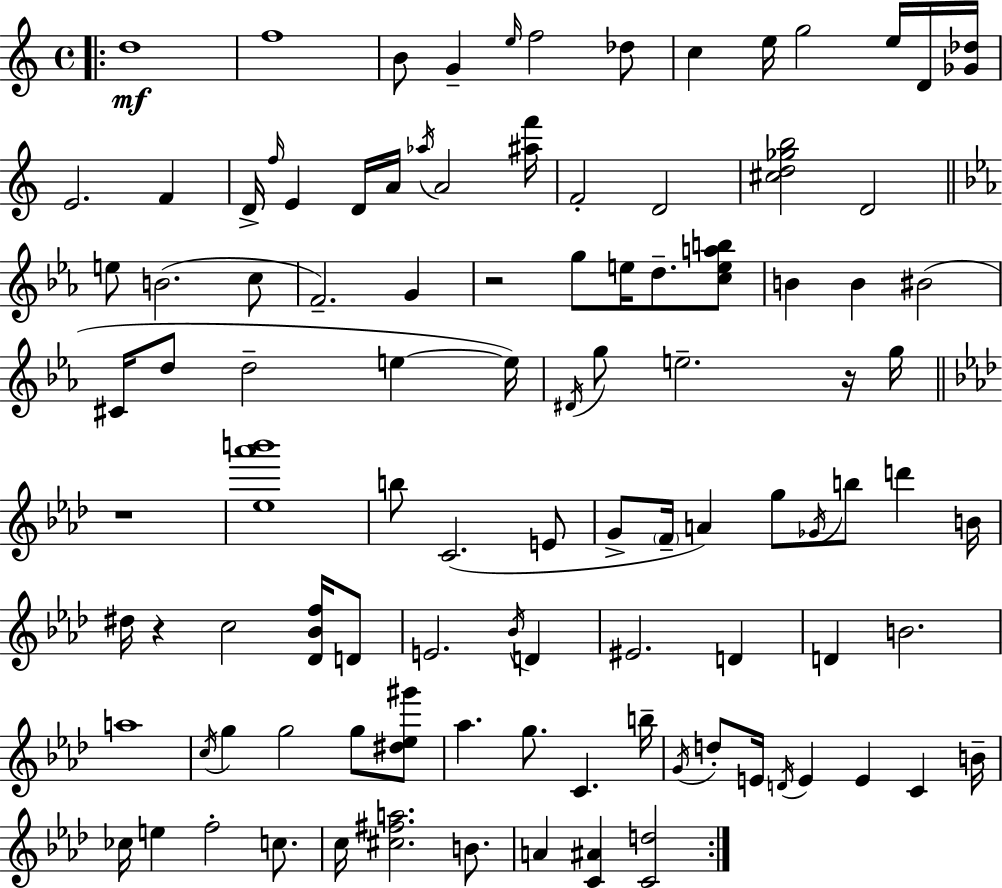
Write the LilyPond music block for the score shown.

{
  \clef treble
  \time 4/4
  \defaultTimeSignature
  \key c \major
  \repeat volta 2 { \bar ".|:" d''1\mf | f''1 | b'8 g'4-- \grace { e''16 } f''2 des''8 | c''4 e''16 g''2 e''16 d'16 <ges' des''>16 | \break e'2. f'4 | d'16-> \grace { f''16 } e'4 d'16 a'16 \acciaccatura { aes''16 } a'2 <ais'' f'''>16 | f'2-. d'2 | <cis'' d'' ges'' b''>2 d'2 | \break \bar "||" \break \key c \minor e''8 b'2.( c''8 | f'2.--) g'4 | r2 g''8 e''16 d''8.-- <c'' e'' a'' b''>8 | b'4 b'4 bis'2( | \break cis'16 d''8 d''2-- e''4~ e''16) | \acciaccatura { dis'16 } g''8 e''2.-- r16 g''16 | \bar "||" \break \key aes \major r1 | <ees'' aes''' b'''>1 | b''8 c'2.( e'8 | g'8-> \parenthesize f'16-- a'4) g''8 \acciaccatura { ges'16 } b''8 d'''4 b'16 | \break dis''16 r4 c''2 <des' bes' f''>16 d'8 | e'2. \acciaccatura { bes'16 } d'4 | eis'2. d'4 | d'4 b'2. | \break a''1 | \acciaccatura { c''16 } g''4 g''2 g''8 <dis'' ees'' gis'''>8 | aes''4. g''8. c'4. b''16-- | \acciaccatura { g'16 } d''8-. e'16 \acciaccatura { d'16 } e'4 e'4 c'4 b'16-- | \break ces''16 e''4 f''2-. c''8. | c''16 <cis'' fis'' a''>2. b'8. | a'4 <c' ais'>4 <c' d''>2 | }
}